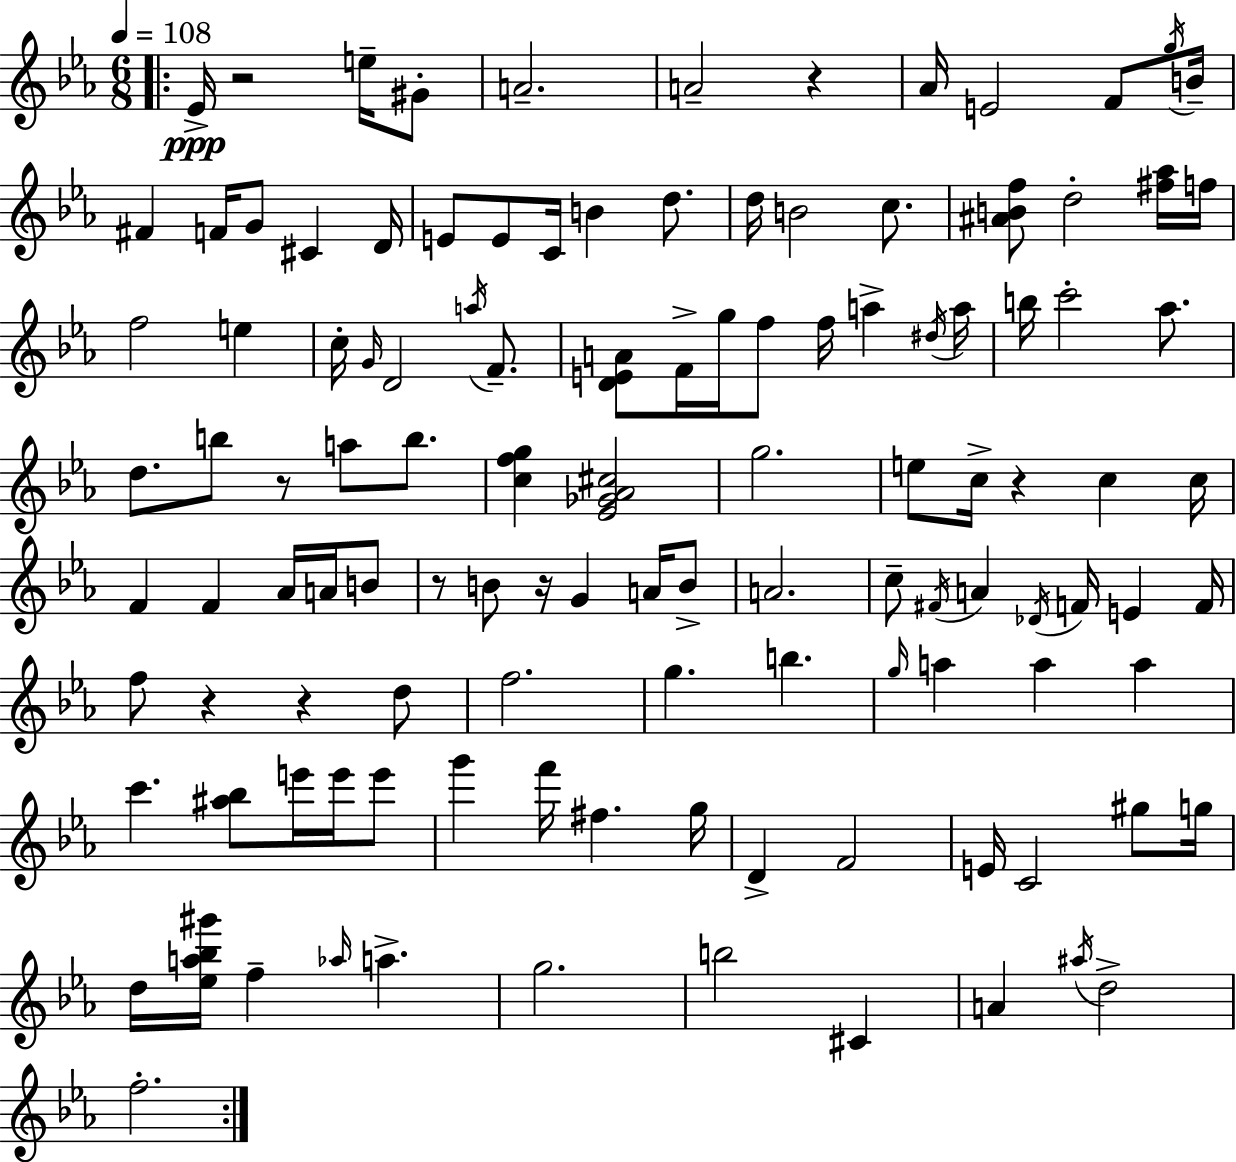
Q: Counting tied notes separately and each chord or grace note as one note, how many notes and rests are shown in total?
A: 117